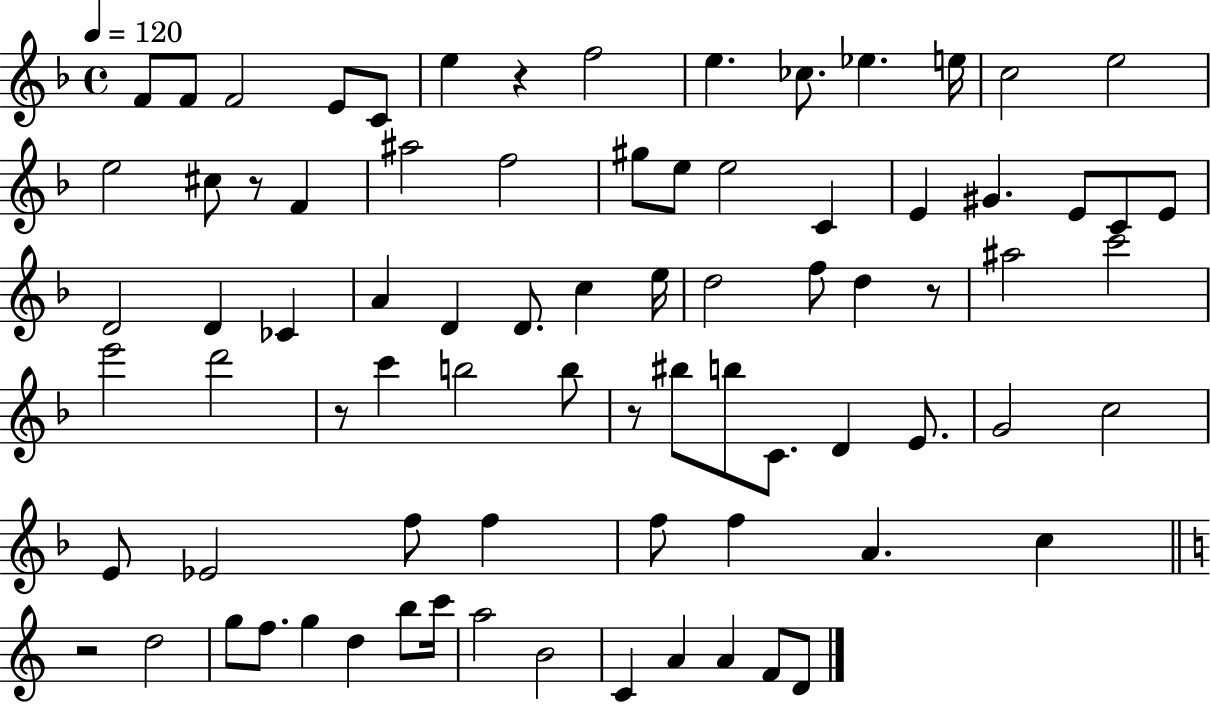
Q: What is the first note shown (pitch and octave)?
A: F4